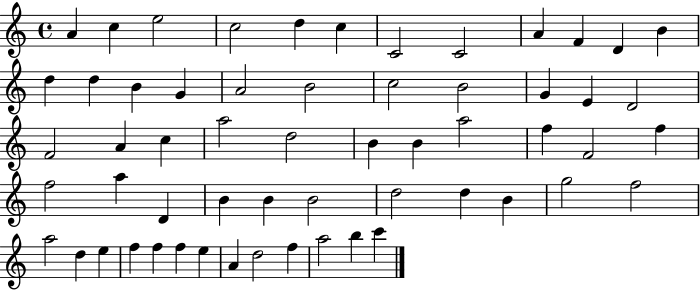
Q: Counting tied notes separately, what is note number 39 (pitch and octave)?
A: B4